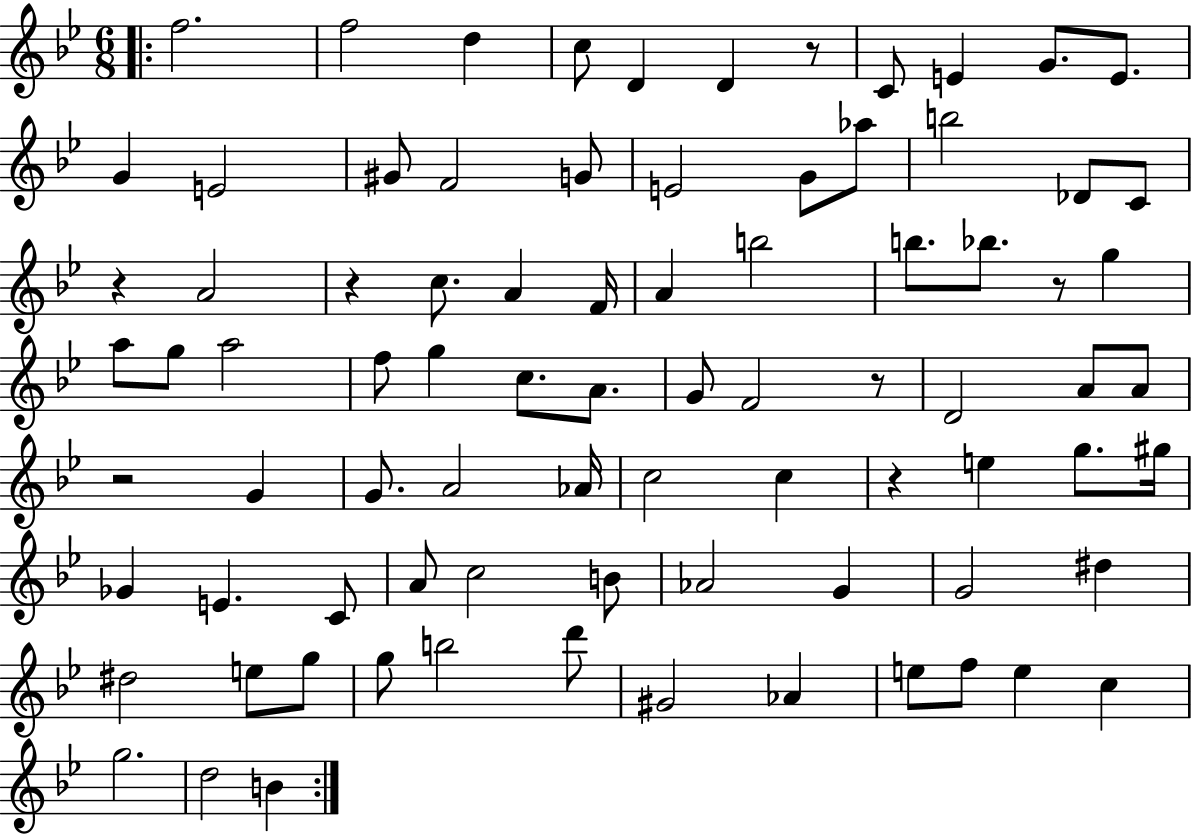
F5/h. F5/h D5/q C5/e D4/q D4/q R/e C4/e E4/q G4/e. E4/e. G4/q E4/h G#4/e F4/h G4/e E4/h G4/e Ab5/e B5/h Db4/e C4/e R/q A4/h R/q C5/e. A4/q F4/s A4/q B5/h B5/e. Bb5/e. R/e G5/q A5/e G5/e A5/h F5/e G5/q C5/e. A4/e. G4/e F4/h R/e D4/h A4/e A4/e R/h G4/q G4/e. A4/h Ab4/s C5/h C5/q R/q E5/q G5/e. G#5/s Gb4/q E4/q. C4/e A4/e C5/h B4/e Ab4/h G4/q G4/h D#5/q D#5/h E5/e G5/e G5/e B5/h D6/e G#4/h Ab4/q E5/e F5/e E5/q C5/q G5/h. D5/h B4/q